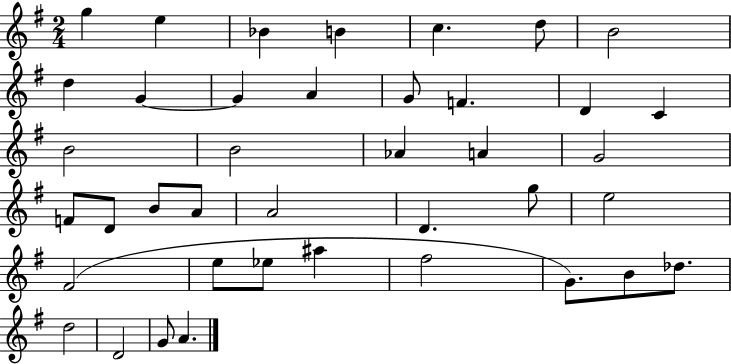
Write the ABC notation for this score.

X:1
T:
M:2/4
L:1/8
K:G
g2 e2 | _B2 =B2 | c3 d | B4 |
d2 G2- | G2 A2 | G =F3 | D2 C2 |
B4 | B4 | _A2 =A2 | G4 |
=F D B A | A4 | D3 g | e4 |
(F4 | e _e ^a2 | f4 | G3/2) B _d3/2 |
d4 | D4 | G A3 |]